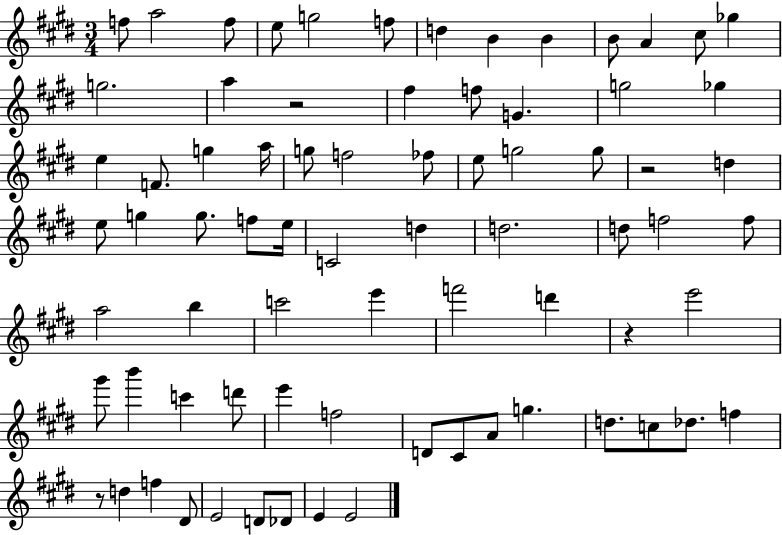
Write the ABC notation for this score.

X:1
T:
M:3/4
L:1/8
K:E
=f a4 =f | e =g4 =f | =d2 B2 B2 | B A2 c _g2 |
=g6 | a2 z4 | f2 =f =G3 | =g4 _g2 |
e2 =F3/2 =g2 a/2 | =g =f4 _f | e =g4 =g | z4 =d2 |
e =g2 =g3/2 =f e/2 | =C4 =d2 | =d6 | =d =f4 =f |
a4 b2 | =c'4 e'2 | =f'4 =d'2 | z2 e'4 |
g' b'2 =c'2 =d' | e'2 =f4 | =D C A =g3 | =d3/2 =c _d3/2 =f2 |
z =d2 =f2 ^D | E4 =D _D | E2 E4 |]